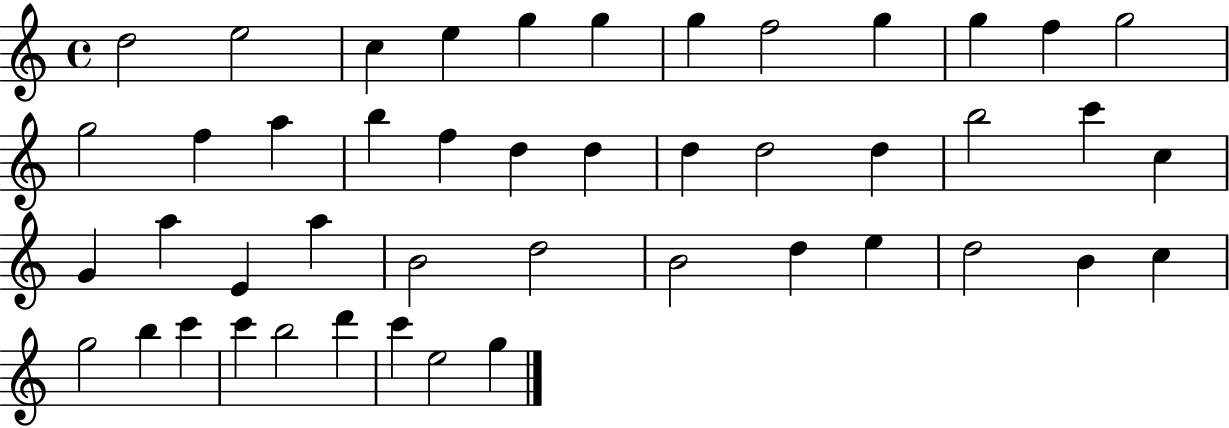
D5/h E5/h C5/q E5/q G5/q G5/q G5/q F5/h G5/q G5/q F5/q G5/h G5/h F5/q A5/q B5/q F5/q D5/q D5/q D5/q D5/h D5/q B5/h C6/q C5/q G4/q A5/q E4/q A5/q B4/h D5/h B4/h D5/q E5/q D5/h B4/q C5/q G5/h B5/q C6/q C6/q B5/h D6/q C6/q E5/h G5/q